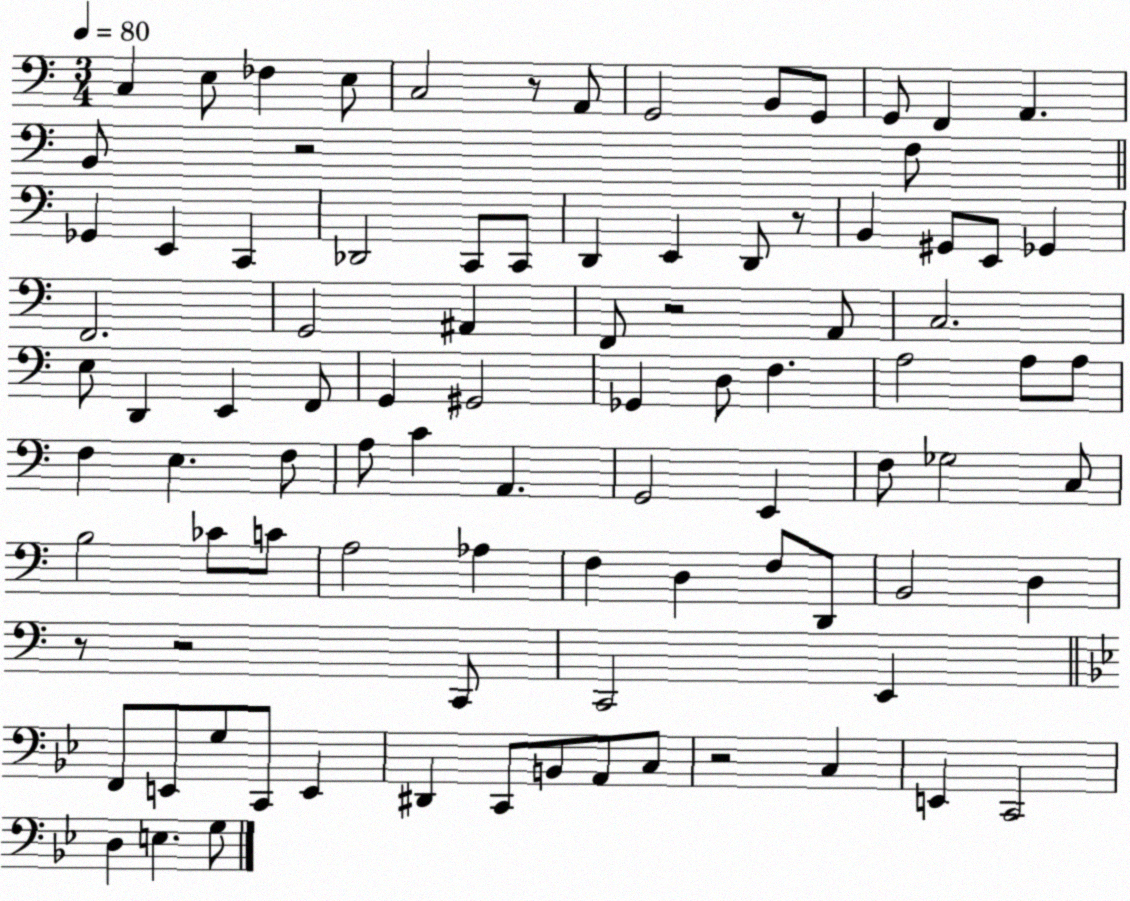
X:1
T:
M:3/4
L:1/8
Q:1/4=80
K:C clef=bass
C,2 E, _F,2 E, | C,4 z A,, | G,,4 B,, G,, | G,, F,,2 A,,3 |
B,, z4 F, ||
K:C clef=bass
_G,,2 E,,2 C,,2 | _D,,4 C,, C,, | D,,2 E,,2 D,, z | B,,2 ^G,, E,, _G,,2 |
F,,6 | G,,4 ^A,,2 | F,, z4 A,, | C,6 |
E, D,,2 E,,2 F,, | G,,2 ^G,,4 | _G,,2 D, F,3 | A,4 A, A, |
F,2 E,3 F, | A, C2 A,,3 | G,,4 E,,2 | F, _G,4 C, |
B,4 _C =C | A,4 _A,2 | F,2 D,2 F, D,, | B,,4 D,2 |
z z4 C,, | C,,4 E,,2 ||
K:Gm clef=bass
F,, =E,, G, C,, =E,,2 | ^D,,2 C,, =B,, A,, C, | z4 C,2 | =E,,2 C,,4 |
D,2 =E,3 G, |]